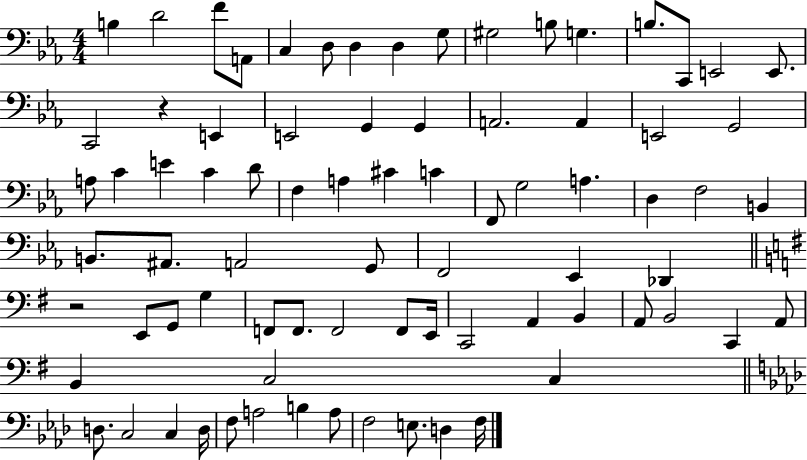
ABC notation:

X:1
T:
M:4/4
L:1/8
K:Eb clef=bass
=B,2 D4 F =A,, | C,2 D, D,2 D,2 G, | ^G,4 =B, =G,3 | =B,3/2 C,, =E,,4 =E,,3/2 |
C,,4 z2 =E,,2 | =E,,4 G,,2 G,,2 | =A,,6 =A,,2 | =E,,4 G,,4 |
=A, C2 =E2 C2 D | F,2 =A,2 ^C2 =C2 | F,, G,4 =A,3 | D,2 F,4 =B,,2 |
=B,,3/2 ^A,,3/2 =A,,4 G,, | F,,4 E,,2 _D,,2 ||
K:G clef=bass
z4 E,, G,, G,2 | =F,, =F,,3/2 =F,,4 =F,, E,,/2 | C,,4 A,,2 B,,2 | A,, B,,4 C,,2 A,, |
B,,2 C,4 C,2 ||
K:Ab clef=bass
=D,3/2 C,4 C,2 =D,/2 | F, =A,4 =B,2 =A, | F,4 =E,3/2 =D,2 F,/2 |]